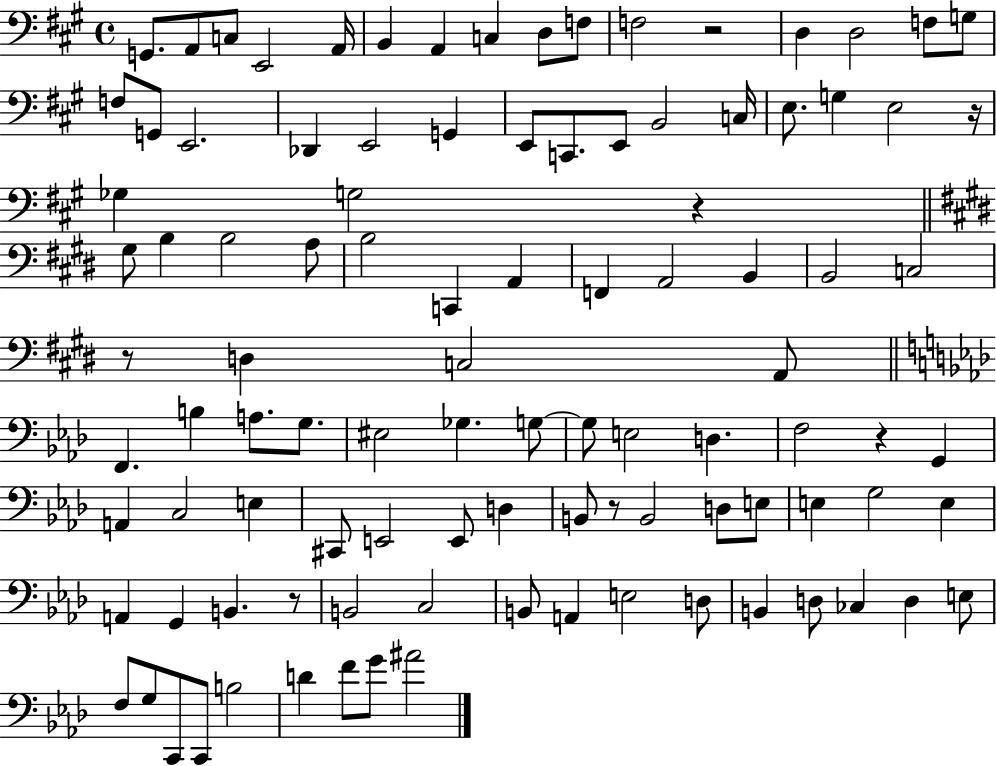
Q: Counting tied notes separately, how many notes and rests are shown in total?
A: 102